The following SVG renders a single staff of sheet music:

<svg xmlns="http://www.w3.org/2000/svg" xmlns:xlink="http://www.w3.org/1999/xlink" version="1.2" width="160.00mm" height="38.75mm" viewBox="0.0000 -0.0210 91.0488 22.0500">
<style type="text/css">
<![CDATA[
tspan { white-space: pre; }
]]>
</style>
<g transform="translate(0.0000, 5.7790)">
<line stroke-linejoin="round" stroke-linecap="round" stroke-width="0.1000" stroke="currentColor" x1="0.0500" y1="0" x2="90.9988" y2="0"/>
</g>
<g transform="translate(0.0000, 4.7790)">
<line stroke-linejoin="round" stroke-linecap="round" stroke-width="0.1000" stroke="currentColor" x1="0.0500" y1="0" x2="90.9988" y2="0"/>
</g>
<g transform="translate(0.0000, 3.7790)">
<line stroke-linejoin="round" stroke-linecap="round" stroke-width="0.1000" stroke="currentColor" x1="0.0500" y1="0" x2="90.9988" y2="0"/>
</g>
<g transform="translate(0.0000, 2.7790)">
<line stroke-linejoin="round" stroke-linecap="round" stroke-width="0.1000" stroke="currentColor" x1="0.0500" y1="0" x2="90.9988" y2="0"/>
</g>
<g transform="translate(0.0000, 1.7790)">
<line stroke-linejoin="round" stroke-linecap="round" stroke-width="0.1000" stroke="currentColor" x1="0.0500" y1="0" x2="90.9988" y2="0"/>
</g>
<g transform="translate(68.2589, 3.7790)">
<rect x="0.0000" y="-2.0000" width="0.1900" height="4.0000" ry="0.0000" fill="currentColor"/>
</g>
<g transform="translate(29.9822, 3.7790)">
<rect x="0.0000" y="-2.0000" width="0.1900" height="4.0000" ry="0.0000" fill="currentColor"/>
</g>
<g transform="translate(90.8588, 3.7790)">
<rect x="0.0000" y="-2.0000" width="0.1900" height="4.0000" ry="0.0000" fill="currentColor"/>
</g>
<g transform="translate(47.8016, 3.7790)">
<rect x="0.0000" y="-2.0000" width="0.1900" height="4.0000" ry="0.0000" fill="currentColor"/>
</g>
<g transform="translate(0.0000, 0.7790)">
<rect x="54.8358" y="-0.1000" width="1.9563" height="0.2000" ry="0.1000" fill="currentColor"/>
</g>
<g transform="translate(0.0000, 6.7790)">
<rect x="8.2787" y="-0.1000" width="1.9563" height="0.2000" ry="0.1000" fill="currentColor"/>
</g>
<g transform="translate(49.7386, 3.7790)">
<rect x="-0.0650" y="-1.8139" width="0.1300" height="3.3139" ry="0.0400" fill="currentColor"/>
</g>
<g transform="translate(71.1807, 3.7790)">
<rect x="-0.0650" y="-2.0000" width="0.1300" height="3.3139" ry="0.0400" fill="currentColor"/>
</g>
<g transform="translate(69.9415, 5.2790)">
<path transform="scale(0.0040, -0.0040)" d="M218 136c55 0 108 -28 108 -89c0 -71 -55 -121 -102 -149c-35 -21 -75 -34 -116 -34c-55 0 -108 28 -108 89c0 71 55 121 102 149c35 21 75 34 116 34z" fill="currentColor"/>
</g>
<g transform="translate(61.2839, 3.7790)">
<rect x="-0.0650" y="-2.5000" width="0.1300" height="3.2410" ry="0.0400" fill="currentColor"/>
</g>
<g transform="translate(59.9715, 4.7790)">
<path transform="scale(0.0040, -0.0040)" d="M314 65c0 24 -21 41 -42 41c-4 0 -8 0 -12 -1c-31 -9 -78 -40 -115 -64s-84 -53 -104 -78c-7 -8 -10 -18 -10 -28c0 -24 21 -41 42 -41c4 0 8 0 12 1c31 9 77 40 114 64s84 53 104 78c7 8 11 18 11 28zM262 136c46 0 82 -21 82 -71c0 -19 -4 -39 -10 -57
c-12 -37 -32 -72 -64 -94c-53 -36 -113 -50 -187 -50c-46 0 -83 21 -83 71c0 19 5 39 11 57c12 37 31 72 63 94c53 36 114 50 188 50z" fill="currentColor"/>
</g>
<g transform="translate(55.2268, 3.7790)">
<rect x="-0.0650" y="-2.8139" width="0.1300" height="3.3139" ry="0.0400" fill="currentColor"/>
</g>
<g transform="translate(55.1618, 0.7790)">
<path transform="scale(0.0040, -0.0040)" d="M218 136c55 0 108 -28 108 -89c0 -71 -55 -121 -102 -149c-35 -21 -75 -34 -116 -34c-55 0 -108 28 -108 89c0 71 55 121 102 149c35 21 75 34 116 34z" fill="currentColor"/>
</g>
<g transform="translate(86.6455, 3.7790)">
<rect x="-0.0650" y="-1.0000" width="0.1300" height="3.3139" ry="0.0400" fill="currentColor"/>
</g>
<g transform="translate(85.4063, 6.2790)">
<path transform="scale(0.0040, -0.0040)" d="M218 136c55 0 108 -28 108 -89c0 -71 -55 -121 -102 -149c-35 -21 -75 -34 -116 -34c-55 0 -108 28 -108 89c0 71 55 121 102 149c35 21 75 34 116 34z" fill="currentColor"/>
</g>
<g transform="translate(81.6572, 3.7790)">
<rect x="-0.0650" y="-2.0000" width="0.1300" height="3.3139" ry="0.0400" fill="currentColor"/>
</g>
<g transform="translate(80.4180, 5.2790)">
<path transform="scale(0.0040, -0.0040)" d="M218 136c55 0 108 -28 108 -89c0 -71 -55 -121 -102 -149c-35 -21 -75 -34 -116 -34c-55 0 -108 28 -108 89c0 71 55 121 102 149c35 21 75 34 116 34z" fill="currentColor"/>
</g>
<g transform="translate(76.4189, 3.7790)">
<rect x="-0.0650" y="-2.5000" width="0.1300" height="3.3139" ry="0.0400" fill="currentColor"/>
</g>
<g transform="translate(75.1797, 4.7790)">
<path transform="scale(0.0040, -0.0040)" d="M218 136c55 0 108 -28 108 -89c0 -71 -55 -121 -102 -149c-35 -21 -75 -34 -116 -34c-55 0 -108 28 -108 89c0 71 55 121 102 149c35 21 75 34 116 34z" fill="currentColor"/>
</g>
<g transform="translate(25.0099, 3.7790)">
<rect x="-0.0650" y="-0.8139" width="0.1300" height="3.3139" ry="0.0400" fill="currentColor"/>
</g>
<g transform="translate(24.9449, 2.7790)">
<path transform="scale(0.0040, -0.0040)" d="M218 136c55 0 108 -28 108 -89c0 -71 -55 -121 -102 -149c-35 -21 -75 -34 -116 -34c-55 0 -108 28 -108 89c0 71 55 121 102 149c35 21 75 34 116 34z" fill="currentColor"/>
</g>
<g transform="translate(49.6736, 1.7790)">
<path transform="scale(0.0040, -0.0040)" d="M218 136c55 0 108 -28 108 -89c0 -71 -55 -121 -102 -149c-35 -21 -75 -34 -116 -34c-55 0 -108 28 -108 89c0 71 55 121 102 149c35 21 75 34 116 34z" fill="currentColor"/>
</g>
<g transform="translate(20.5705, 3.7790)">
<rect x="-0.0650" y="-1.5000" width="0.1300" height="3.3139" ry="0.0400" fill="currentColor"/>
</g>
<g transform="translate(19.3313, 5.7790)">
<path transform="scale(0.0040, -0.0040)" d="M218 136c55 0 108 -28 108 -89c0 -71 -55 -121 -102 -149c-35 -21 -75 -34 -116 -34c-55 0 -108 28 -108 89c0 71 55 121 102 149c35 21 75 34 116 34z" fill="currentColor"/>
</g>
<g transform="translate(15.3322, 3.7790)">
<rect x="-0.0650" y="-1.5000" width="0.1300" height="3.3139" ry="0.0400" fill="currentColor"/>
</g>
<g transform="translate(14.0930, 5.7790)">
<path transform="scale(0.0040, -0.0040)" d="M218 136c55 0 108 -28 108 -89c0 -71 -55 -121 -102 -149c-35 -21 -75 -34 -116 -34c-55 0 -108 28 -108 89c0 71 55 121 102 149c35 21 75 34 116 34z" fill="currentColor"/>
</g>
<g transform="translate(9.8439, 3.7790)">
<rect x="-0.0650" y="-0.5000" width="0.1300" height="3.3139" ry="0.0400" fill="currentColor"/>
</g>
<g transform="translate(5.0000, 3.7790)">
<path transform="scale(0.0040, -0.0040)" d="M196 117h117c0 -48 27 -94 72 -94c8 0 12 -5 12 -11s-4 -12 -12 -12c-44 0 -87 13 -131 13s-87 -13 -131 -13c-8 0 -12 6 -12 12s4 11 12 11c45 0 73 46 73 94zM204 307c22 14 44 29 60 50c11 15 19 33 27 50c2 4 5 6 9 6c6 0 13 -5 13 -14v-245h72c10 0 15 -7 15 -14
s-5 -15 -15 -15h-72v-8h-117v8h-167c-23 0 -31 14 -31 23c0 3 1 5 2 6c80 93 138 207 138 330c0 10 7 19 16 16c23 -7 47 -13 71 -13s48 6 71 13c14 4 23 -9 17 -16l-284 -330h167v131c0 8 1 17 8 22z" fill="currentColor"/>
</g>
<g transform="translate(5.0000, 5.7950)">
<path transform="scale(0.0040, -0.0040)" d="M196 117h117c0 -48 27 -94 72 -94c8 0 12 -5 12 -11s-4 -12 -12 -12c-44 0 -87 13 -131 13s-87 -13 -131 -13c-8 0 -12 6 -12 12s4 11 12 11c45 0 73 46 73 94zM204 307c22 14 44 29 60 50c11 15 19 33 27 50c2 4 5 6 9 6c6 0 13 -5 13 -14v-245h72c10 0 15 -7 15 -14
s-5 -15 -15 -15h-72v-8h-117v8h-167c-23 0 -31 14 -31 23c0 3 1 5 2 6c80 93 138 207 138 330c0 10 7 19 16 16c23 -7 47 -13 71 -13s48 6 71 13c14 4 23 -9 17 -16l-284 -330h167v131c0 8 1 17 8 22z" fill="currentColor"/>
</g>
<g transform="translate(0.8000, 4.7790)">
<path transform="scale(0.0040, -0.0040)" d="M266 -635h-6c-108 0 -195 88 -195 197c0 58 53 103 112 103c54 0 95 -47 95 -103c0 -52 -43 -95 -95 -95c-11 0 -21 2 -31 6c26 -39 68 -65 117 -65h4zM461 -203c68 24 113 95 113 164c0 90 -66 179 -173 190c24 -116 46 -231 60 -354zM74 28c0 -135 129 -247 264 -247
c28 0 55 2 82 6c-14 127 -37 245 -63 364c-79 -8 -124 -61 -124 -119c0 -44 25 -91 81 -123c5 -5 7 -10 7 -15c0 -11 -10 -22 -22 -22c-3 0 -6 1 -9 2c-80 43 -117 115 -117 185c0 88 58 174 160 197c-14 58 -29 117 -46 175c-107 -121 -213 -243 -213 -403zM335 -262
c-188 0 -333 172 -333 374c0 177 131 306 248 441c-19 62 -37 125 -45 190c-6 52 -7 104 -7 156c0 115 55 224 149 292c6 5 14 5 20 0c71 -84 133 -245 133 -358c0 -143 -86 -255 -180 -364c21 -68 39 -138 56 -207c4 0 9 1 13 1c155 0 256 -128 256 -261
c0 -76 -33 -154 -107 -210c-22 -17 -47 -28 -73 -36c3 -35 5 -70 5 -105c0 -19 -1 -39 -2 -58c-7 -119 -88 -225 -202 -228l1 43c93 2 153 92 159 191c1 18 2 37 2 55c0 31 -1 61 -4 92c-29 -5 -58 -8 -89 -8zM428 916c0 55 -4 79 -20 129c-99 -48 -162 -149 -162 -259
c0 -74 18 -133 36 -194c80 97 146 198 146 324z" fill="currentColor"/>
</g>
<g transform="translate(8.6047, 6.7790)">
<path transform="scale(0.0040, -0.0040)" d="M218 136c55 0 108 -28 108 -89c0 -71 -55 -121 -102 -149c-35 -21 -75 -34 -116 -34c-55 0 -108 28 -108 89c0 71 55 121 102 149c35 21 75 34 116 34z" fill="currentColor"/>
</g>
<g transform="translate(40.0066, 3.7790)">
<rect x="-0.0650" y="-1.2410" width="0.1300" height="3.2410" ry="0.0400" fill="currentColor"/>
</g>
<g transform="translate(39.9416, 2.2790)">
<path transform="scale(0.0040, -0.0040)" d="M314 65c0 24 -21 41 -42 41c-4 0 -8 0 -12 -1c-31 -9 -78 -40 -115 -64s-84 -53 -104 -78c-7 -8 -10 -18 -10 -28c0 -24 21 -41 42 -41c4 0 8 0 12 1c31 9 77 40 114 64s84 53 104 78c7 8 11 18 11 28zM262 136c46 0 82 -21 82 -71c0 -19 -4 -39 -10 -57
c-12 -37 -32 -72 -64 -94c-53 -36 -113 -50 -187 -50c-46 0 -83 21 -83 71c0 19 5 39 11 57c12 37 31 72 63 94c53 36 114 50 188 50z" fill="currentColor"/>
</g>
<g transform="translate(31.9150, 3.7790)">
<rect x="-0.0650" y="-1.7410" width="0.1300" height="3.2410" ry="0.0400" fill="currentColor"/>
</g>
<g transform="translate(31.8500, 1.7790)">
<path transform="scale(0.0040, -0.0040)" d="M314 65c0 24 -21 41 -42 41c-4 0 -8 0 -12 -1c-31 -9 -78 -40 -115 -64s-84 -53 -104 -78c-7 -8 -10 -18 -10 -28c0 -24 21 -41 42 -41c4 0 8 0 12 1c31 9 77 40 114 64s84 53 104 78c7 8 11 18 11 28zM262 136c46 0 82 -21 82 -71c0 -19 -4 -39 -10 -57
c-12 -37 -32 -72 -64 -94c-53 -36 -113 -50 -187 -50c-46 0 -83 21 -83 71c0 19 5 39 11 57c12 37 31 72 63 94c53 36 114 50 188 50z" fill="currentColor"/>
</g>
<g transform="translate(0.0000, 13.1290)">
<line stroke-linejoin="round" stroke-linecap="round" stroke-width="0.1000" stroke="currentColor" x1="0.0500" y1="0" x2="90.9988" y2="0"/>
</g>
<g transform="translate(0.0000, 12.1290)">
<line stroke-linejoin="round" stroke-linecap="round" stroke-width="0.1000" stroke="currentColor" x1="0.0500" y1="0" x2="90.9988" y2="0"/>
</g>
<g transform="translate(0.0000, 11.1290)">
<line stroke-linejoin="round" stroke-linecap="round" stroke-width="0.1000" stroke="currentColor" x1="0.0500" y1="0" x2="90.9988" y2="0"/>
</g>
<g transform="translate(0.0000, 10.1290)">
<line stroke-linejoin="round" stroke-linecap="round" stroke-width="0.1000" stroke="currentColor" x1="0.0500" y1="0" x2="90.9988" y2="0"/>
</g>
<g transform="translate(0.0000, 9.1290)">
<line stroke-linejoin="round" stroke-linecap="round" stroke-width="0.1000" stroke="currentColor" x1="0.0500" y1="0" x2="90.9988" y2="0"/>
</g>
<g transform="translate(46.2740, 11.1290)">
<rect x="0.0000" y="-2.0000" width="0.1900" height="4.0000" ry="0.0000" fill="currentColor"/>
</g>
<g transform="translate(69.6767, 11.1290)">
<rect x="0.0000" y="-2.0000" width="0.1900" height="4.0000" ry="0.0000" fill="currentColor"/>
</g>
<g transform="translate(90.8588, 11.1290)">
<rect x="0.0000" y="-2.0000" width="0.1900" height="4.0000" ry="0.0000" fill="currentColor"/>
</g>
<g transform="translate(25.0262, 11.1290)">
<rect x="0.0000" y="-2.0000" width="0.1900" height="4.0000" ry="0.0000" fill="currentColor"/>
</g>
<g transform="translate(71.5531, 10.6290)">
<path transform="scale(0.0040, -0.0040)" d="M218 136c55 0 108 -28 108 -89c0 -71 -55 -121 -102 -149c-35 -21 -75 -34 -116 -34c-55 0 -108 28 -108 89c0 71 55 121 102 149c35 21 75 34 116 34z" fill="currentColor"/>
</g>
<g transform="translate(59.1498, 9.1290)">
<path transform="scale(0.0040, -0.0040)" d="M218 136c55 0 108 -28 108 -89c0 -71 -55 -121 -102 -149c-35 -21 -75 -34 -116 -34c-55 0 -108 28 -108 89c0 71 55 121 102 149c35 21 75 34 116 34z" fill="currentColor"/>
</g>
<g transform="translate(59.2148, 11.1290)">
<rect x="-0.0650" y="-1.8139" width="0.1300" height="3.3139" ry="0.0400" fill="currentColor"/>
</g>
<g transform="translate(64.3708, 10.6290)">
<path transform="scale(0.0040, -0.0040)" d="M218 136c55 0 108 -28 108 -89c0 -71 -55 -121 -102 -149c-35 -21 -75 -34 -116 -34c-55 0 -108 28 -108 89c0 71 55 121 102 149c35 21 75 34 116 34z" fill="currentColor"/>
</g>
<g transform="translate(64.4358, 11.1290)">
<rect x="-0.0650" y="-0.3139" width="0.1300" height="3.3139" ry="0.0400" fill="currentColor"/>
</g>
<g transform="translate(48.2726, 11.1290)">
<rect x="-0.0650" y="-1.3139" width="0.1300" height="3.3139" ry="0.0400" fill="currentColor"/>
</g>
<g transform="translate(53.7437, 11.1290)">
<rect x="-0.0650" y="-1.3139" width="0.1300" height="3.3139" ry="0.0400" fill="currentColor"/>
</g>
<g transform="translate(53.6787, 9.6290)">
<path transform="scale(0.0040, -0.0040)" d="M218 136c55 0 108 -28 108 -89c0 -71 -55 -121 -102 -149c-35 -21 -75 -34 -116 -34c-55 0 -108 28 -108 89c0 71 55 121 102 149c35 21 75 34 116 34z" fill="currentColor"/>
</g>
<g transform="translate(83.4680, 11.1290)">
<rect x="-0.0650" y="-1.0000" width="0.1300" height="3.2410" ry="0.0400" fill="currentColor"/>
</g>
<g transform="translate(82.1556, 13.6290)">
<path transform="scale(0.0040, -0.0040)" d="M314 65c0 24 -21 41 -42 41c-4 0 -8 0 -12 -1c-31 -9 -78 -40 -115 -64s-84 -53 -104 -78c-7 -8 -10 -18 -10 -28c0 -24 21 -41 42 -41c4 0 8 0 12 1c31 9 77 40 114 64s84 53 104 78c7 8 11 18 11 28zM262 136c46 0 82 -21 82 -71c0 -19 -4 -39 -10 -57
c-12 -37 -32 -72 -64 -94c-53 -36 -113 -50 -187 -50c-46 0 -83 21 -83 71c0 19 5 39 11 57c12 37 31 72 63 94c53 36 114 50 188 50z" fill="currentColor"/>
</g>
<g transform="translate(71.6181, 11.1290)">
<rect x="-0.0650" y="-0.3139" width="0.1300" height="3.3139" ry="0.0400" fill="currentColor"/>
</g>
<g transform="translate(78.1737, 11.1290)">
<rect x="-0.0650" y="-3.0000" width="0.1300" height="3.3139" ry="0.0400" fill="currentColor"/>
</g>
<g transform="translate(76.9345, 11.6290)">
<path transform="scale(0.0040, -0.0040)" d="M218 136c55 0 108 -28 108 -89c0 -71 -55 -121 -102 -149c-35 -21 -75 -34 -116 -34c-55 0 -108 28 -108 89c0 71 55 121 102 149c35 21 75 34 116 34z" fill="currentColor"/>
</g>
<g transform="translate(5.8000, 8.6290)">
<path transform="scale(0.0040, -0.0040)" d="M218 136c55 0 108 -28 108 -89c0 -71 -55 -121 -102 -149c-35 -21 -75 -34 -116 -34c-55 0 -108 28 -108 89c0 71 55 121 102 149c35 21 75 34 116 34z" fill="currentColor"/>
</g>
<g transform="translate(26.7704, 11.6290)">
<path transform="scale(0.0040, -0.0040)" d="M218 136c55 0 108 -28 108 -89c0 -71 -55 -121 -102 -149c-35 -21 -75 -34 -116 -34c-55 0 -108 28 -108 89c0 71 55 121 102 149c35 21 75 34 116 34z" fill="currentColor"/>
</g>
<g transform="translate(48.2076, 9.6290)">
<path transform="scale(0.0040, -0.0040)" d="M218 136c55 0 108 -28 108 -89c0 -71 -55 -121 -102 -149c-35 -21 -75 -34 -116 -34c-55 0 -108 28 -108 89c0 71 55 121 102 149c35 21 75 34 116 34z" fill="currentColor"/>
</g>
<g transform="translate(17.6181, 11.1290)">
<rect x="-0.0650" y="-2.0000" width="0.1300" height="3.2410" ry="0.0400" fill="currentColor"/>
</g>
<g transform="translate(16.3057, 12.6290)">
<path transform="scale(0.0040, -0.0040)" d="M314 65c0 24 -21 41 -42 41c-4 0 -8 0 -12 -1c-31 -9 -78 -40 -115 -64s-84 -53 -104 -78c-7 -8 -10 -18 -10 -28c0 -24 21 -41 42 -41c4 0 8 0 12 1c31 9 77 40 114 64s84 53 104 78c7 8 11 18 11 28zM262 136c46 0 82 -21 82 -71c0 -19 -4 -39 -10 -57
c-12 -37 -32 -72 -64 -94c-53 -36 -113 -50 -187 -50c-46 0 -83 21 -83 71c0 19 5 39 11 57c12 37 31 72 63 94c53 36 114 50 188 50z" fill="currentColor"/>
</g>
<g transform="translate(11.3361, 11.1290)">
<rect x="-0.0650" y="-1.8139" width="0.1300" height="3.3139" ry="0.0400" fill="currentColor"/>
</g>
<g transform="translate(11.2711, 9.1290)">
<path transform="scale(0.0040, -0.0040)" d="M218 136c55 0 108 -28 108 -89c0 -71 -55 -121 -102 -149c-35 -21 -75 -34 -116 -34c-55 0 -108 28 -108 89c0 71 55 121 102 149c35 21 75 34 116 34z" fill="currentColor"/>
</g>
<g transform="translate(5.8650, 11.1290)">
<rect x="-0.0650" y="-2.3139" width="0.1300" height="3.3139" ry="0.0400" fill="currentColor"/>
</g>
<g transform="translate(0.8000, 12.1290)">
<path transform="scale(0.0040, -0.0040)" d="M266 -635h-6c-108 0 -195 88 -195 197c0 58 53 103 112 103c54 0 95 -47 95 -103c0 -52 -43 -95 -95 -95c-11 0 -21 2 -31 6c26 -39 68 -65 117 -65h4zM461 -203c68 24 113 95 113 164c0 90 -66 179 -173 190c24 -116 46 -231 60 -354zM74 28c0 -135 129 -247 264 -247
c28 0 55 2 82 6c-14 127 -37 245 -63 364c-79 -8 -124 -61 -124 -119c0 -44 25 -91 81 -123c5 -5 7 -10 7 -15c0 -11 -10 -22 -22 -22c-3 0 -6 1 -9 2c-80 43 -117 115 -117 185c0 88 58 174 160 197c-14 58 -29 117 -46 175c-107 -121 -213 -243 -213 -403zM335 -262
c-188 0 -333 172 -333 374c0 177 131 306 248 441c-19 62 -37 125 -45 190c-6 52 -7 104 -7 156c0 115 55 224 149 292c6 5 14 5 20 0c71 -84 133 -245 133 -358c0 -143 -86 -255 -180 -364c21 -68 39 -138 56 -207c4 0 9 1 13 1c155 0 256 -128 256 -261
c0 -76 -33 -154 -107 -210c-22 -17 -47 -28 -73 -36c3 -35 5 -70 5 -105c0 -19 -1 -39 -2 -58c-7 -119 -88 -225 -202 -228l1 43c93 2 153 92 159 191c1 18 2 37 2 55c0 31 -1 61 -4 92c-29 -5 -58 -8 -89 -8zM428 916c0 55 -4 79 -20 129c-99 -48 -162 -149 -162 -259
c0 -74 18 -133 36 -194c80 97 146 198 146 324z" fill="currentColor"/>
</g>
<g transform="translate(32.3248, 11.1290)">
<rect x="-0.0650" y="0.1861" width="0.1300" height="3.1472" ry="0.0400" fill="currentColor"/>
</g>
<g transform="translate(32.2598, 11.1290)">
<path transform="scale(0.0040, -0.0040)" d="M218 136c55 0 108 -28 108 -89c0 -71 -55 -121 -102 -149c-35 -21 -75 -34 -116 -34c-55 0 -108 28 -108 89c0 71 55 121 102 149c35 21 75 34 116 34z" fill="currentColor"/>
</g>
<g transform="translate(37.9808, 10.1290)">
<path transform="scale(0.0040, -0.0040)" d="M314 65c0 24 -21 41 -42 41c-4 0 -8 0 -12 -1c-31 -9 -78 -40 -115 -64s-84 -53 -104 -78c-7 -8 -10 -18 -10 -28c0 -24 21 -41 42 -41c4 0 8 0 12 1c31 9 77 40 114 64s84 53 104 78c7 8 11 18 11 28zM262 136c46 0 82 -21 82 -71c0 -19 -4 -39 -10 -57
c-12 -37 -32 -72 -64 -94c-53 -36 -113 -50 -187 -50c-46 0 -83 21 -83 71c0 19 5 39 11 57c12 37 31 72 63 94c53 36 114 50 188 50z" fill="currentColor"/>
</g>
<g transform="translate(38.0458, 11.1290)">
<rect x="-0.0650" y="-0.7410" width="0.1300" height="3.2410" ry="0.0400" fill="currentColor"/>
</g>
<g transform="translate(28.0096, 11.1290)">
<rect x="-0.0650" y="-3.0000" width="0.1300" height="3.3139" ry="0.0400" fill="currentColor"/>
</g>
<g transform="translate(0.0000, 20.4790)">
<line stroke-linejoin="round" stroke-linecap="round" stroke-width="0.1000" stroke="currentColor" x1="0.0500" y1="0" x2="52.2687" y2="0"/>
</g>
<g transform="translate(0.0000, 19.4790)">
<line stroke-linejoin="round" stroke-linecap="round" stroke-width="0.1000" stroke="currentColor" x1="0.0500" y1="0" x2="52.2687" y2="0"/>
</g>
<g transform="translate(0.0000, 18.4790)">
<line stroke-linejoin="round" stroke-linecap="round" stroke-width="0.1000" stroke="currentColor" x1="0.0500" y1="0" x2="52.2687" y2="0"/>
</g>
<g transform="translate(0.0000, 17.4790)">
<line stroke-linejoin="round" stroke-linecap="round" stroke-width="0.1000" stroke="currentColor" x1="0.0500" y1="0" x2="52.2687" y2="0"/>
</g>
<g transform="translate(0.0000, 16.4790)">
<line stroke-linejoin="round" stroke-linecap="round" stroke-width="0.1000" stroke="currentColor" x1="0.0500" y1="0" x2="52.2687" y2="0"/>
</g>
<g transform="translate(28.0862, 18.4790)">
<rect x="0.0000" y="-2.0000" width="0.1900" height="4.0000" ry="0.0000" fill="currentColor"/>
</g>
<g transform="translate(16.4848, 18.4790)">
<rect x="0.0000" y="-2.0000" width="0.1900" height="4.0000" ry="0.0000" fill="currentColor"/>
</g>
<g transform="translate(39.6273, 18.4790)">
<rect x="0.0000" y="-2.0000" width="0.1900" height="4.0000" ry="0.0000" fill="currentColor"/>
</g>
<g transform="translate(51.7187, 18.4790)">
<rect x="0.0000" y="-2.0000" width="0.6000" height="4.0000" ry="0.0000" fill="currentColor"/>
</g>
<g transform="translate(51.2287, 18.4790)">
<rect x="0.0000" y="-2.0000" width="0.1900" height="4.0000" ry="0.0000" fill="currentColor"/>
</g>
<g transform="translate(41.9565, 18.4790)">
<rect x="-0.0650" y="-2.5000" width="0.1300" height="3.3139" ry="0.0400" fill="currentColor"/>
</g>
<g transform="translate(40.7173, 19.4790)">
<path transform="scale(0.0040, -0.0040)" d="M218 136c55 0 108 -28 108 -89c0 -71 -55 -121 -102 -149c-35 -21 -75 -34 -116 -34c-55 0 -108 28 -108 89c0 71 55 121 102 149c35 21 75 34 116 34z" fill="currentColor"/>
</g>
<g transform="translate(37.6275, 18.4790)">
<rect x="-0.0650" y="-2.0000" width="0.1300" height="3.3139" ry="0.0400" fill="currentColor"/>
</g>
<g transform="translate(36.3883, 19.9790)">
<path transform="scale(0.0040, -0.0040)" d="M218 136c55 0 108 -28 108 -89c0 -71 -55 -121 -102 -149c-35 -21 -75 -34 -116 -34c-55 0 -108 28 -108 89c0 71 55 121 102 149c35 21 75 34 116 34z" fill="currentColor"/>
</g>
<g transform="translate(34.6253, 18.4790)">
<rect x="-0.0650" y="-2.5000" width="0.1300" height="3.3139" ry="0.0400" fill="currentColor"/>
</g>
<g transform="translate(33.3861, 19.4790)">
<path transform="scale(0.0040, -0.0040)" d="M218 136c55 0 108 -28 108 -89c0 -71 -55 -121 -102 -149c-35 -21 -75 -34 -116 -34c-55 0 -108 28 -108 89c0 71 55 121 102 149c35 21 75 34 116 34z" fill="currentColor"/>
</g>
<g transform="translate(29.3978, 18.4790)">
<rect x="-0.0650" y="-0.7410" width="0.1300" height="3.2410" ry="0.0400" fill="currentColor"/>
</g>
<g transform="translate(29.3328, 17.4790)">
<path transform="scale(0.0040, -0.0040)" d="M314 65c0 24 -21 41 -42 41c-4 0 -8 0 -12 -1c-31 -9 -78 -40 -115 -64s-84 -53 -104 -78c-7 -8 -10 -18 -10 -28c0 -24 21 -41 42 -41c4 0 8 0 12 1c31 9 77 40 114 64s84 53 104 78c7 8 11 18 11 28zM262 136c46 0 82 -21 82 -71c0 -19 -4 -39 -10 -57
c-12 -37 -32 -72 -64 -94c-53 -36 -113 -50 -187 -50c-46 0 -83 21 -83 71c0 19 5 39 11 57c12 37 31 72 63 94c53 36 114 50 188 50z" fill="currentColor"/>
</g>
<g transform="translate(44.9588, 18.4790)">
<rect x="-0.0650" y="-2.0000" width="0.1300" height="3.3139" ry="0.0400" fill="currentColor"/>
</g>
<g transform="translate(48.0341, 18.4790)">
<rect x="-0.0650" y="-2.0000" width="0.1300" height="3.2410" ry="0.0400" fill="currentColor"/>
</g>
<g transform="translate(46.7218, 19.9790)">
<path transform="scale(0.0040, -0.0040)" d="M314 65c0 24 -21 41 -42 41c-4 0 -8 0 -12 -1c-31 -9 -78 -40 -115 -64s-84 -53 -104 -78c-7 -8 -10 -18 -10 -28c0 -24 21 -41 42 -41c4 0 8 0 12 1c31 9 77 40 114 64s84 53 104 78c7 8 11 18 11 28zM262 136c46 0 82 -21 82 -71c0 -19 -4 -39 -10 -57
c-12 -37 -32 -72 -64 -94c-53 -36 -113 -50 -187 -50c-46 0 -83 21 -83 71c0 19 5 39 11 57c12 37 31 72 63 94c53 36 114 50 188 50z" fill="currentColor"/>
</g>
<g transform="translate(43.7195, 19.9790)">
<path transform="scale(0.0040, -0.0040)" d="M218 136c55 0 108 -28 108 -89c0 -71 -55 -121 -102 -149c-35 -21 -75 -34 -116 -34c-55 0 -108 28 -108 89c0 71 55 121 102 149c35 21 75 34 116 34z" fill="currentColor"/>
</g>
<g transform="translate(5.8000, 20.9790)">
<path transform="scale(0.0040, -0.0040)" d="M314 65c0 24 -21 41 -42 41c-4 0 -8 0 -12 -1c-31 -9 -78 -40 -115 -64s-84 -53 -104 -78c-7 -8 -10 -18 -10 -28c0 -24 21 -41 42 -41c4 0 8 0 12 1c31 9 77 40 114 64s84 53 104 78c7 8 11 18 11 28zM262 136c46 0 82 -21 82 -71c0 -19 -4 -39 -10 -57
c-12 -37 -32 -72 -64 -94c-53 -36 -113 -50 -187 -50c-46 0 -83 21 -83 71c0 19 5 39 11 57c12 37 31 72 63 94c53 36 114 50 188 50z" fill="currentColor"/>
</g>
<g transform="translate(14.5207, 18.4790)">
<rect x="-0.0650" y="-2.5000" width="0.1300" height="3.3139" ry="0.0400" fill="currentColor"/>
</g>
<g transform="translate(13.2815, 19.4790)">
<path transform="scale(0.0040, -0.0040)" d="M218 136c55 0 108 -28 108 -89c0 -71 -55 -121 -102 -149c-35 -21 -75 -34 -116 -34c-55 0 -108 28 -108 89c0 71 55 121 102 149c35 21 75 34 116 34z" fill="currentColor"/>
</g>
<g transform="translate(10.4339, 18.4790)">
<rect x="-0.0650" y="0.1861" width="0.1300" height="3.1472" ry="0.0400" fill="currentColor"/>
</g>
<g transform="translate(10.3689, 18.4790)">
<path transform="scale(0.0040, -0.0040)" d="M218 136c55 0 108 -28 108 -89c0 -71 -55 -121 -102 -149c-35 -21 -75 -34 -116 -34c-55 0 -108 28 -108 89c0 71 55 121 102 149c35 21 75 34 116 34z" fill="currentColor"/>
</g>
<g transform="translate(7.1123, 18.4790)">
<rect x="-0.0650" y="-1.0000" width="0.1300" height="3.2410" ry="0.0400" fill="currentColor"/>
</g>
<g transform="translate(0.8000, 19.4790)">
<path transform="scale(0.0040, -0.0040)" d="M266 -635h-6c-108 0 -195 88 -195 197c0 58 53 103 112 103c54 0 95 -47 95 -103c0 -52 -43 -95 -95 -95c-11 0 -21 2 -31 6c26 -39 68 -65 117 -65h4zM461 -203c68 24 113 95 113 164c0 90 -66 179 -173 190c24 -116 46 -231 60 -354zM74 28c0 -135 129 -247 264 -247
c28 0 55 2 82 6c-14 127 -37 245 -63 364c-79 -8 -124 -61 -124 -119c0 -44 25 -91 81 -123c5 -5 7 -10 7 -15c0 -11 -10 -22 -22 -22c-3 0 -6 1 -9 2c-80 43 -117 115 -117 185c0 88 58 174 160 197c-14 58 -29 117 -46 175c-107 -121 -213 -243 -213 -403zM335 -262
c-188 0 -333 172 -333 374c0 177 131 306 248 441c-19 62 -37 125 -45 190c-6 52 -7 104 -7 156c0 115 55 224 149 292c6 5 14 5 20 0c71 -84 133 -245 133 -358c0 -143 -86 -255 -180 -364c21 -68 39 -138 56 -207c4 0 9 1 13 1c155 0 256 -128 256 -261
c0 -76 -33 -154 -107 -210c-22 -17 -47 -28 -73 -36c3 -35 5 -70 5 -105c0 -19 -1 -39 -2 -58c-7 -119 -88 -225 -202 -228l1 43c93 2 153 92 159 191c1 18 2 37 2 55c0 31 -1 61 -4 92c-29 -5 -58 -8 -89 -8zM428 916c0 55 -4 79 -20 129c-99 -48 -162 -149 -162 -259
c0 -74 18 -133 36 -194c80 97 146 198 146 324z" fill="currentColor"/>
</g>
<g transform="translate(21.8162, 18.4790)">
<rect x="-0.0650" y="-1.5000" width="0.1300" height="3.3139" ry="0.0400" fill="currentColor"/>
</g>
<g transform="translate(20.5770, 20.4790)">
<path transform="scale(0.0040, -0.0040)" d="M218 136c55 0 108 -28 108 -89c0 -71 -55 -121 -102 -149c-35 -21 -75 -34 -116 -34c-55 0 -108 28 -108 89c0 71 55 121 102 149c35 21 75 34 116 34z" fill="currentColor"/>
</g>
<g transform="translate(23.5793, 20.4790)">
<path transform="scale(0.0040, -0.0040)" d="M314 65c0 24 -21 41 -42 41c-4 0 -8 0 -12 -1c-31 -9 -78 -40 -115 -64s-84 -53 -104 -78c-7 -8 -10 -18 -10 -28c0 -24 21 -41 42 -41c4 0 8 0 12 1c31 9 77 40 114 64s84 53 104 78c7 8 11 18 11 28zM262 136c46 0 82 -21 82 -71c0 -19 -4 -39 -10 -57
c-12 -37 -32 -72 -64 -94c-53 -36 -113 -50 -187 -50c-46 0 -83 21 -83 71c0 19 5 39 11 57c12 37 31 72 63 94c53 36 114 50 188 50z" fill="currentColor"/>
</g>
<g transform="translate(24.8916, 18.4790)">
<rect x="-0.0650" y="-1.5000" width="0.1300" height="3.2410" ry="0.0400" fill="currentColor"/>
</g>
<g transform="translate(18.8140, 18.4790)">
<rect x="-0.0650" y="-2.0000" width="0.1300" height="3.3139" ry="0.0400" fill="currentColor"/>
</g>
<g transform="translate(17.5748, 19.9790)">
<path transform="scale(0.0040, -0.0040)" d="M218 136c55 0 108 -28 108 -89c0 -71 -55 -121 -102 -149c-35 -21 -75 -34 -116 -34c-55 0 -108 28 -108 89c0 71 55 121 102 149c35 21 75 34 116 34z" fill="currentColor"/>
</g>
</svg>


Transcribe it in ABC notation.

X:1
T:
M:4/4
L:1/8
K:C
C2 E2 E2 d2 | f4 e4 | f2 a2 G4 | F2 G2 F2 D2 |
g2 f2 F4 | A2 B2 d4 | e2 e2 f2 c2 | c2 A2 D4 |
D4 B2 G2 | F2 E2 E4 | d4 G2 F2 | G2 F2 F4 |]